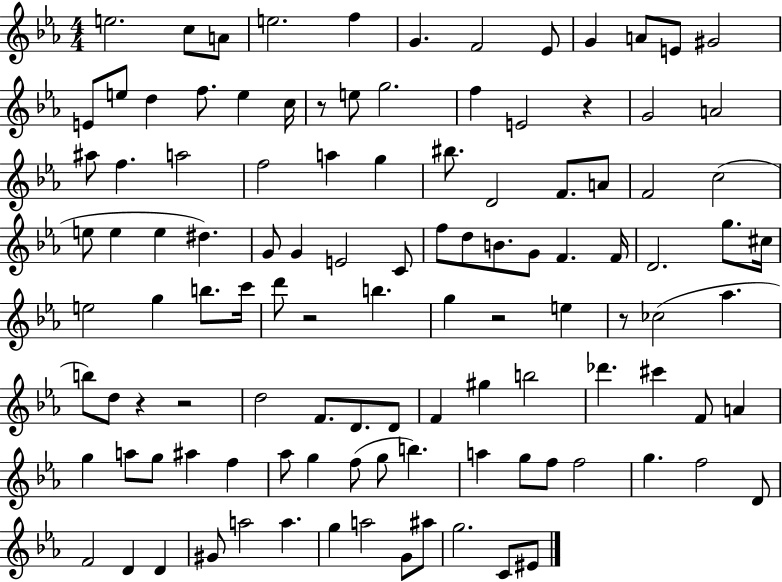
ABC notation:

X:1
T:
M:4/4
L:1/8
K:Eb
=e6 c =A | =e6 f2 | G3 F4 E | G2 =A =E ^G4 |
=E =e d2 f3/2 =e2 c/2 | z =e g6 | f2 =E4 z2 | G4 =A4 |
^a f3 =a4 | f4 =a2 g2 | ^b3/2 D4 F3/2 =A | F4 (c4 |
=e =e2 =e2 ^d3) | G G2 =E4 C | f d =B3/2 G F3 F/2 | D6 g3/2 ^c/2 |
=e4 g2 =b3/2 c'/2 | d' z4 =b3 | g2 z4 =e2 | z (_c4 a3 |
=b) d z2 z4 | d4 F3/2 D3/2 D | F2 ^g2 =b4 | _d'3 ^c'2 F =A2 |
g2 =a g ^a2 f2 | a g2 (f g =b3) | =a2 g f f4 | g3 f4 D |
F4 D2 D2 | ^G =a4 =a3 | g2 =a4 G ^a | g6 C ^E |]